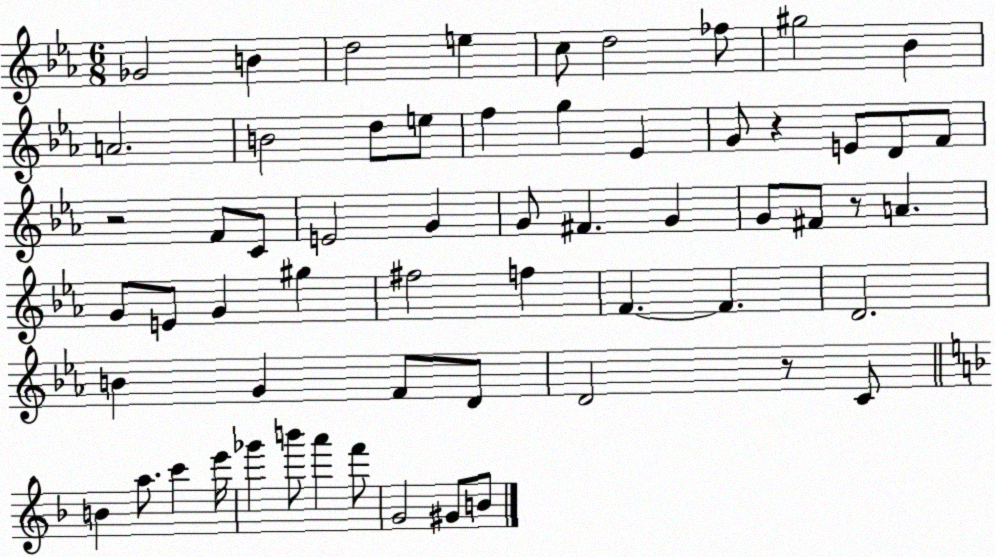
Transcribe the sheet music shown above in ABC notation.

X:1
T:
M:6/8
L:1/8
K:Eb
_G4 =B2 | d4 =e2 | c d4 _f | ^g4 B2 |
=A6 | =B4 d =e | f2 g2 E2 | G z2 =E D F |
z4 F C | =E4 G2 | G ^F3 G2 | G ^F z =A3 |
G =E G2 ^g2 | ^f4 =f2 | F3- F3 | D6 |
=B2 G2 F D | D4 z C ||
K:Dm
=B2 a3/2 c'2 e'/2 | _g'2 =b' a'2 f' | G4 ^G =B |]